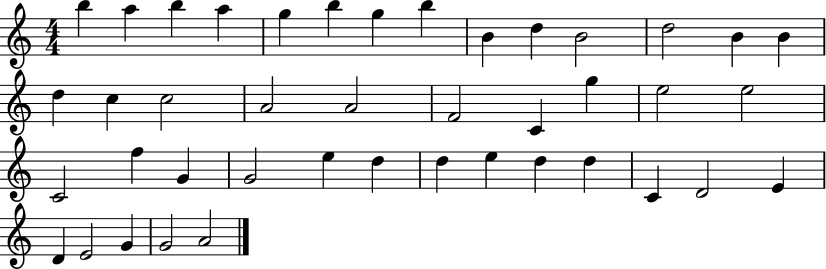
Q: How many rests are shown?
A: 0